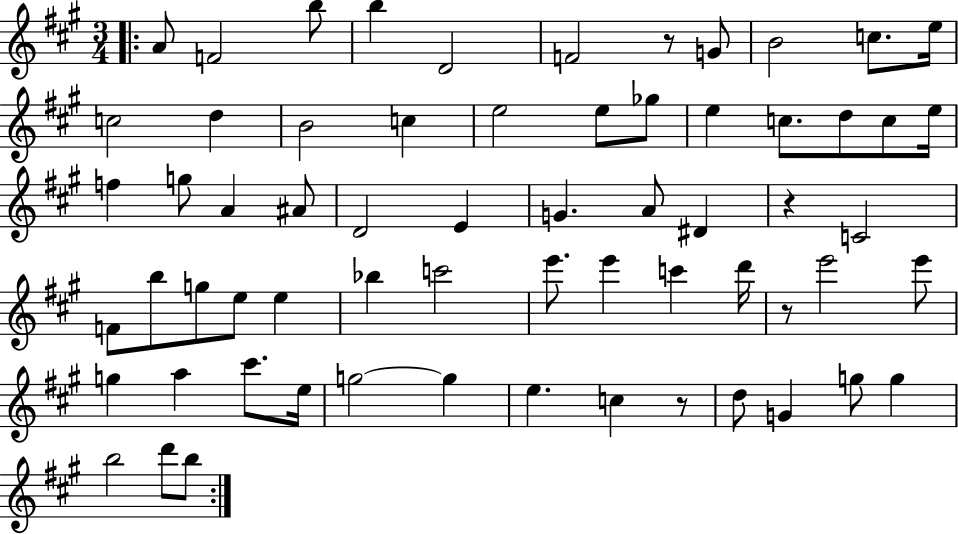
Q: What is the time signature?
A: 3/4